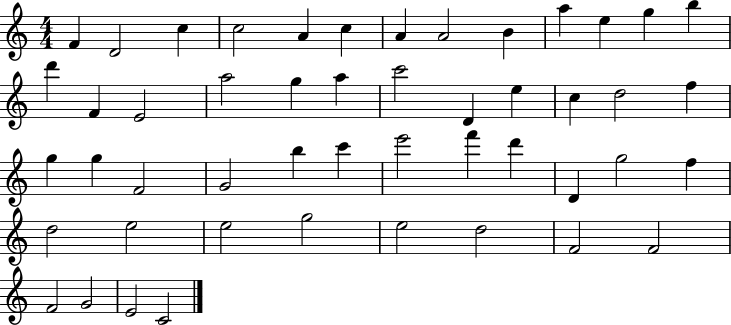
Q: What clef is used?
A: treble